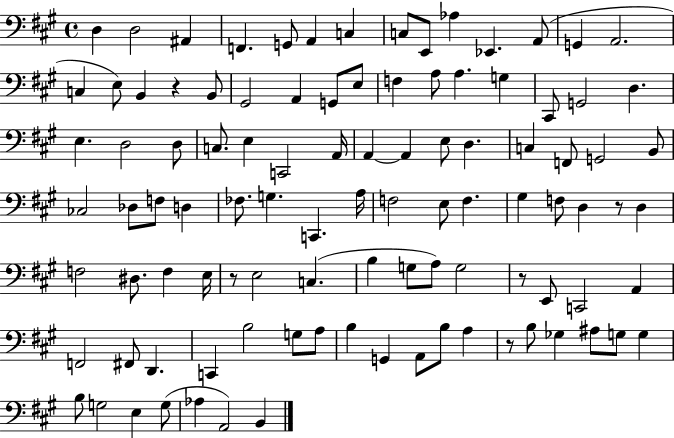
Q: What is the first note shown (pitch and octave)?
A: D3